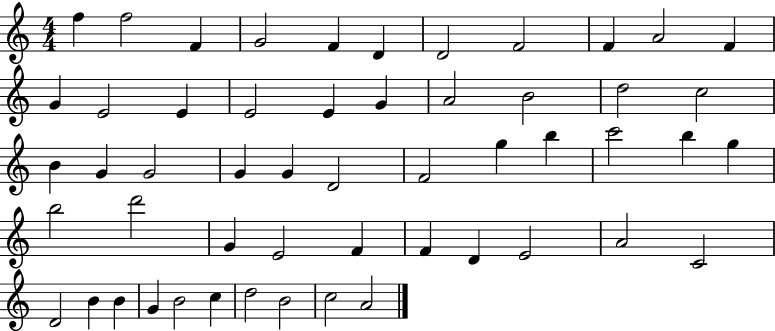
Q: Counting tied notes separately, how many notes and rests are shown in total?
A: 53